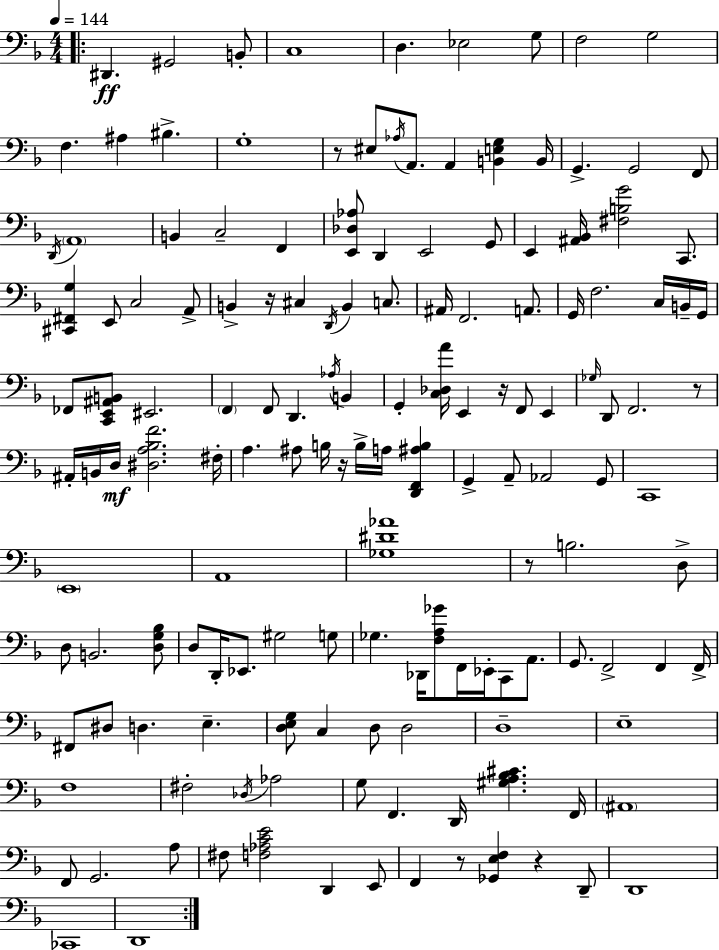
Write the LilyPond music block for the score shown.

{
  \clef bass
  \numericTimeSignature
  \time 4/4
  \key d \minor
  \tempo 4 = 144
  \repeat volta 2 { \bar ".|:" dis,4.\ff gis,2 b,8-. | c1 | d4. ees2 g8 | f2 g2 | \break f4. ais4 bis4.-> | g1-. | r8 eis8 \acciaccatura { aes16 } a,8. a,4 <b, e g>4 b,16 | g,4.-> g,2 f,8 | \break \acciaccatura { d,16 } \parenthesize a,1 | b,4 c2-- f,4 | <e, des aes>8 d,4 e,2 g,8 | e,4 <ais, bes,>16 <fis b g'>2 c,8. | \break <cis, fis, g>4 e,8 c2 a,8-> | b,4-> r16 cis4 \acciaccatura { d,16 } b,4 c8. | ais,16 f,2. a,8. | g,16 f2. c16 b,16-- g,16 | \break fes,8 <c, e, ais, b,>8 eis,2. | \parenthesize f,4 f,8 d,4. \acciaccatura { aes16 } b,4 | g,4-. <c des a'>16 e,4 r16 f,8 e,4 | \grace { ges16 } d,8 f,2. r8 | \break ais,16-. b,16 d16\mf <dis a bes f'>2. fis16-. | a4. ais8 b16 r16 b16-> a16 <d, f, ais b>4 | g,4-> a,8-- aes,2 g,8 | c,1 | \break \parenthesize e,1 | a,1 | <ges dis' aes'>1 | r8 b2. d8-> | \break d8 b,2. <d g bes>8 | d8 d,16-. ees,8. gis2 g8 | ges4. des,16 <f a ges'>8 f,16 ees,16-. c,8 a,8. | g,8. f,2-> f,4 f,16-> | \break fis,8 dis8 d4. e4.-- | <d e g>8 c4 d8 d2 | d1-- | e1-- | \break f1 | fis2-. \acciaccatura { des16 } aes2 | g8 f,4. d,16 <gis a bes cis'>4. f,16 | \parenthesize ais,1 | \break f,8 g,2. a8 | fis8 <f aes c' e'>2 d,4 e,8 | f,4 r8 <ges, e f>4 r4 d,8-- | d,1 | \break ces,1 | d,1 | }
}